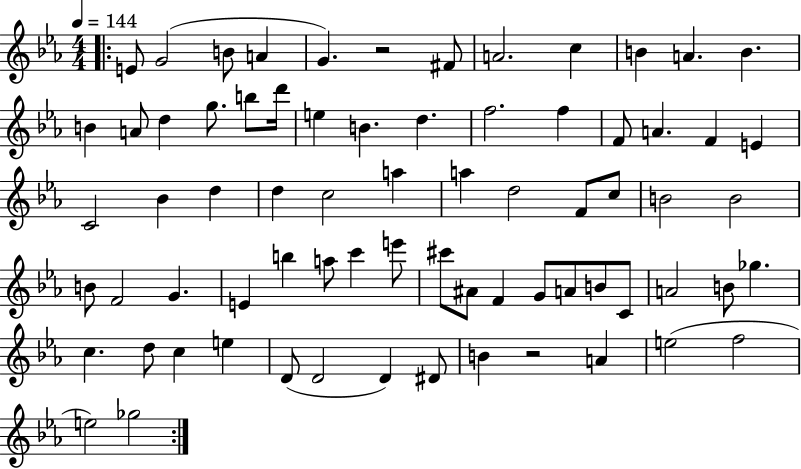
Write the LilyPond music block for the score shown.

{
  \clef treble
  \numericTimeSignature
  \time 4/4
  \key ees \major
  \tempo 4 = 144
  \repeat volta 2 { \bar ".|:" e'8 g'2( b'8 a'4 | g'4.) r2 fis'8 | a'2. c''4 | b'4 a'4. b'4. | \break b'4 a'8 d''4 g''8. b''8 d'''16 | e''4 b'4. d''4. | f''2. f''4 | f'8 a'4. f'4 e'4 | \break c'2 bes'4 d''4 | d''4 c''2 a''4 | a''4 d''2 f'8 c''8 | b'2 b'2 | \break b'8 f'2 g'4. | e'4 b''4 a''8 c'''4 e'''8 | cis'''8 ais'8 f'4 g'8 a'8 b'8 c'8 | a'2 b'8 ges''4. | \break c''4. d''8 c''4 e''4 | d'8( d'2 d'4) dis'8 | b'4 r2 a'4 | e''2( f''2 | \break e''2) ges''2 | }
}